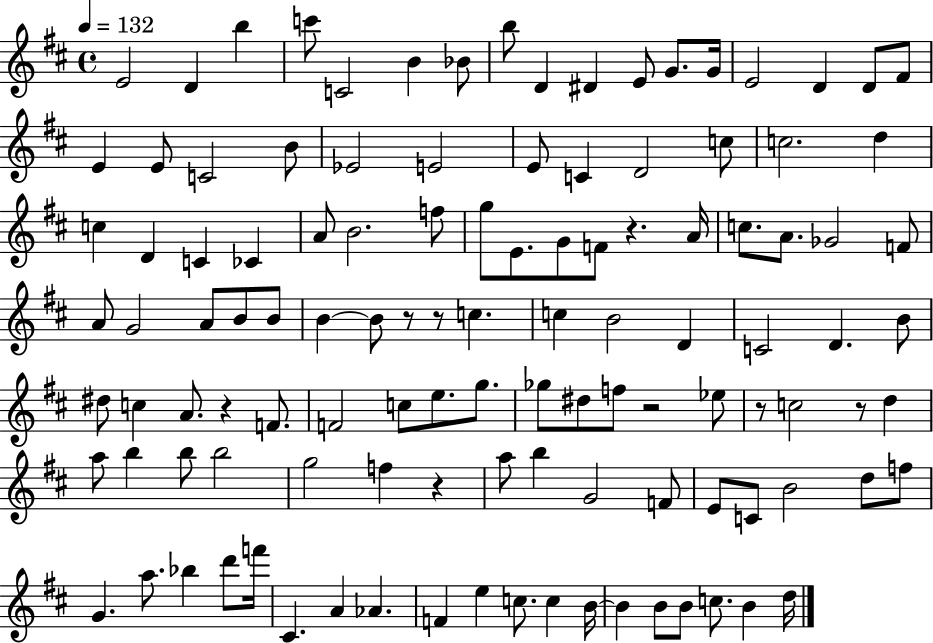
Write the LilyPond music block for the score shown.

{
  \clef treble
  \time 4/4
  \defaultTimeSignature
  \key d \major
  \tempo 4 = 132
  e'2 d'4 b''4 | c'''8 c'2 b'4 bes'8 | b''8 d'4 dis'4 e'8 g'8. g'16 | e'2 d'4 d'8 fis'8 | \break e'4 e'8 c'2 b'8 | ees'2 e'2 | e'8 c'4 d'2 c''8 | c''2. d''4 | \break c''4 d'4 c'4 ces'4 | a'8 b'2. f''8 | g''8 e'8. g'8 f'8 r4. a'16 | c''8. a'8. ges'2 f'8 | \break a'8 g'2 a'8 b'8 b'8 | b'4~ b'8 r8 r8 c''4. | c''4 b'2 d'4 | c'2 d'4. b'8 | \break dis''8 c''4 a'8. r4 f'8. | f'2 c''8 e''8. g''8. | ges''8 dis''8 f''8 r2 ees''8 | r8 c''2 r8 d''4 | \break a''8 b''4 b''8 b''2 | g''2 f''4 r4 | a''8 b''4 g'2 f'8 | e'8 c'8 b'2 d''8 f''8 | \break g'4. a''8. bes''4 d'''8 f'''16 | cis'4. a'4 aes'4. | f'4 e''4 c''8. c''4 b'16~ | b'4 b'8 b'8 c''8. b'4 d''16 | \break \bar "|."
}